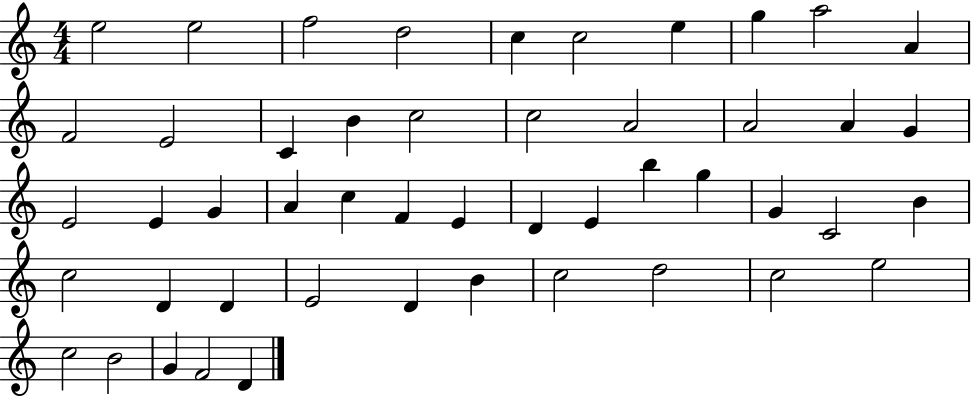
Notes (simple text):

E5/h E5/h F5/h D5/h C5/q C5/h E5/q G5/q A5/h A4/q F4/h E4/h C4/q B4/q C5/h C5/h A4/h A4/h A4/q G4/q E4/h E4/q G4/q A4/q C5/q F4/q E4/q D4/q E4/q B5/q G5/q G4/q C4/h B4/q C5/h D4/q D4/q E4/h D4/q B4/q C5/h D5/h C5/h E5/h C5/h B4/h G4/q F4/h D4/q